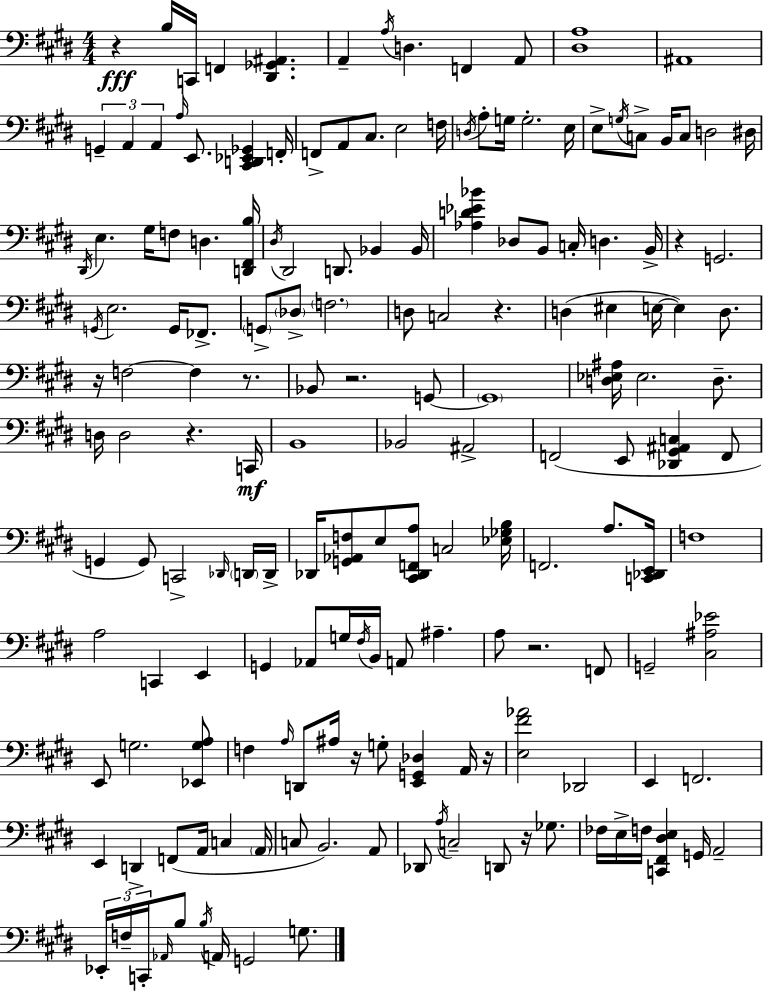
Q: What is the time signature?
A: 4/4